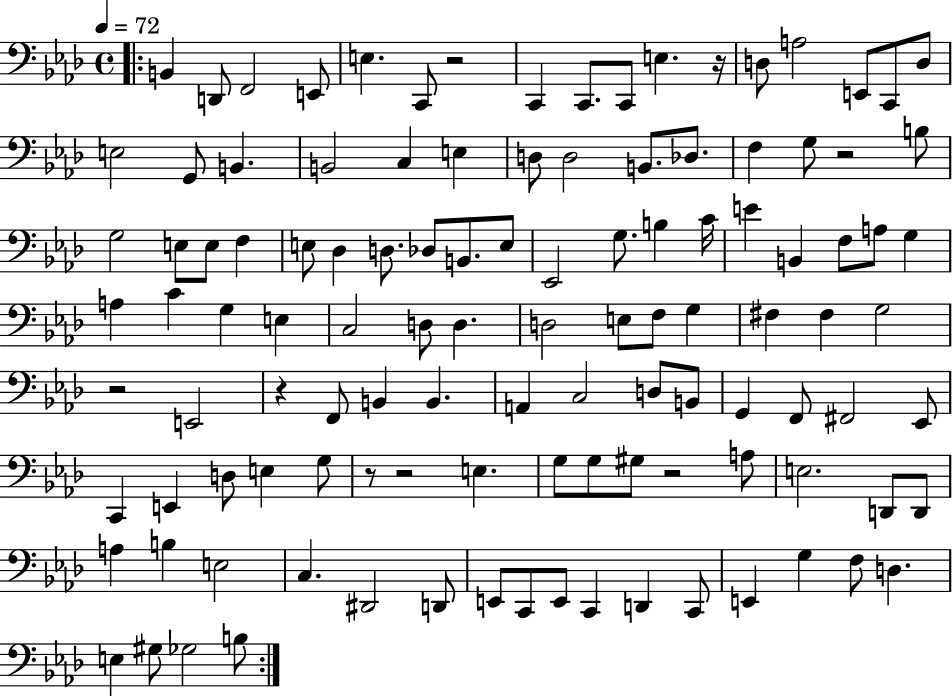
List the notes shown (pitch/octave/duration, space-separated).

B2/q D2/e F2/h E2/e E3/q. C2/e R/h C2/q C2/e. C2/e E3/q. R/s D3/e A3/h E2/e C2/e D3/e E3/h G2/e B2/q. B2/h C3/q E3/q D3/e D3/h B2/e. Db3/e. F3/q G3/e R/h B3/e G3/h E3/e E3/e F3/q E3/e Db3/q D3/e. Db3/e B2/e. E3/e Eb2/h G3/e. B3/q C4/s E4/q B2/q F3/e A3/e G3/q A3/q C4/q G3/q E3/q C3/h D3/e D3/q. D3/h E3/e F3/e G3/q F#3/q F#3/q G3/h R/h E2/h R/q F2/e B2/q B2/q. A2/q C3/h D3/e B2/e G2/q F2/e F#2/h Eb2/e C2/q E2/q D3/e E3/q G3/e R/e R/h E3/q. G3/e G3/e G#3/e R/h A3/e E3/h. D2/e D2/e A3/q B3/q E3/h C3/q. D#2/h D2/e E2/e C2/e E2/e C2/q D2/q C2/e E2/q G3/q F3/e D3/q. E3/q G#3/e Gb3/h B3/e